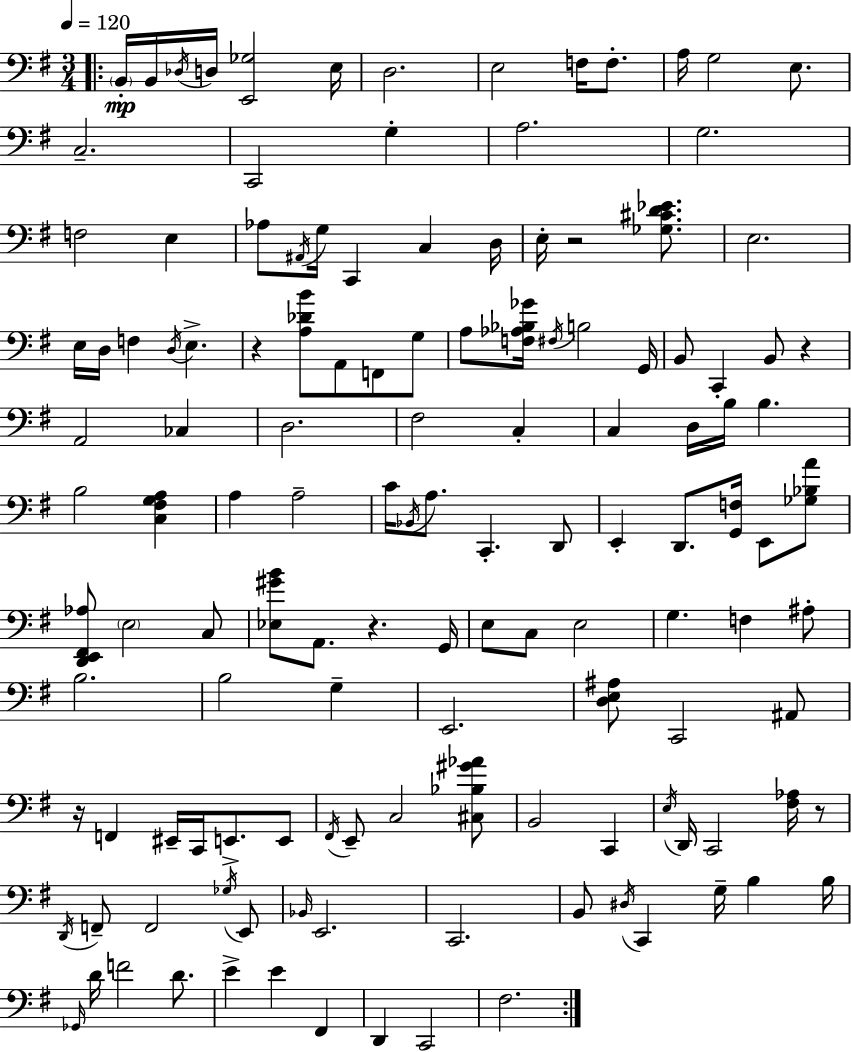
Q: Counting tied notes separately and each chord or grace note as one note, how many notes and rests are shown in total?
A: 133